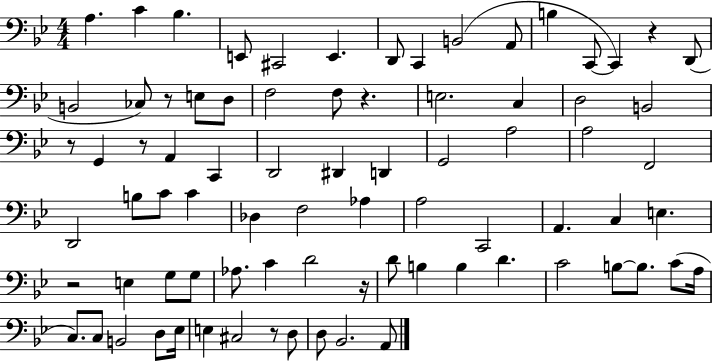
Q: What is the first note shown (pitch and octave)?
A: A3